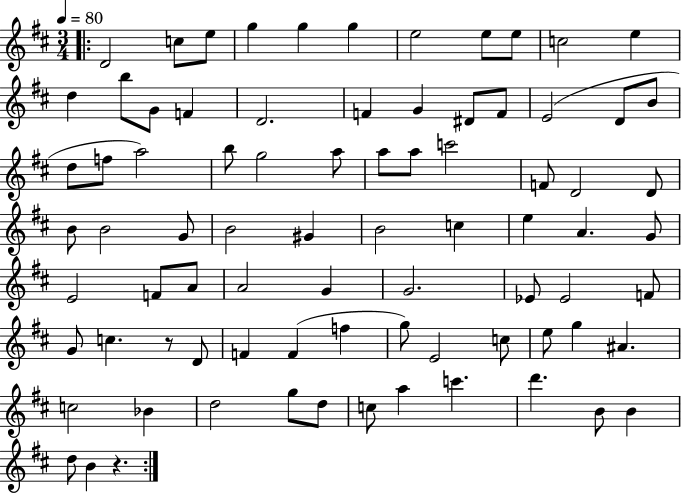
{
  \clef treble
  \numericTimeSignature
  \time 3/4
  \key d \major
  \tempo 4 = 80
  \repeat volta 2 { \bar ".|:" d'2 c''8 e''8 | g''4 g''4 g''4 | e''2 e''8 e''8 | c''2 e''4 | \break d''4 b''8 g'8 f'4 | d'2. | f'4 g'4 dis'8 f'8 | e'2( d'8 b'8 | \break d''8 f''8 a''2) | b''8 g''2 a''8 | a''8 a''8 c'''2 | f'8 d'2 d'8 | \break b'8 b'2 g'8 | b'2 gis'4 | b'2 c''4 | e''4 a'4. g'8 | \break e'2 f'8 a'8 | a'2 g'4 | g'2. | ees'8 ees'2 f'8 | \break g'8 c''4. r8 d'8 | f'4 f'4( f''4 | g''8) e'2 c''8 | e''8 g''4 ais'4. | \break c''2 bes'4 | d''2 g''8 d''8 | c''8 a''4 c'''4. | d'''4. b'8 b'4 | \break d''8 b'4 r4. | }
}